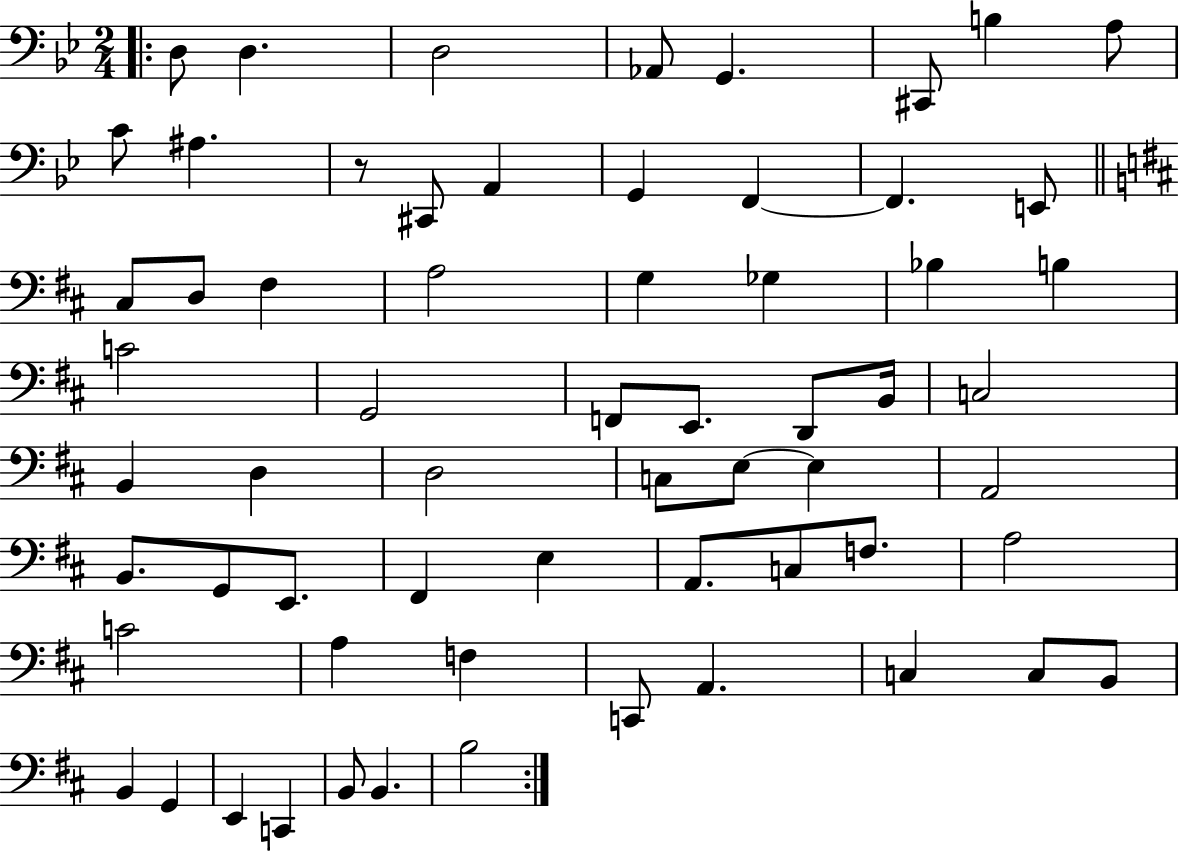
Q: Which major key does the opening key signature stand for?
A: Bb major